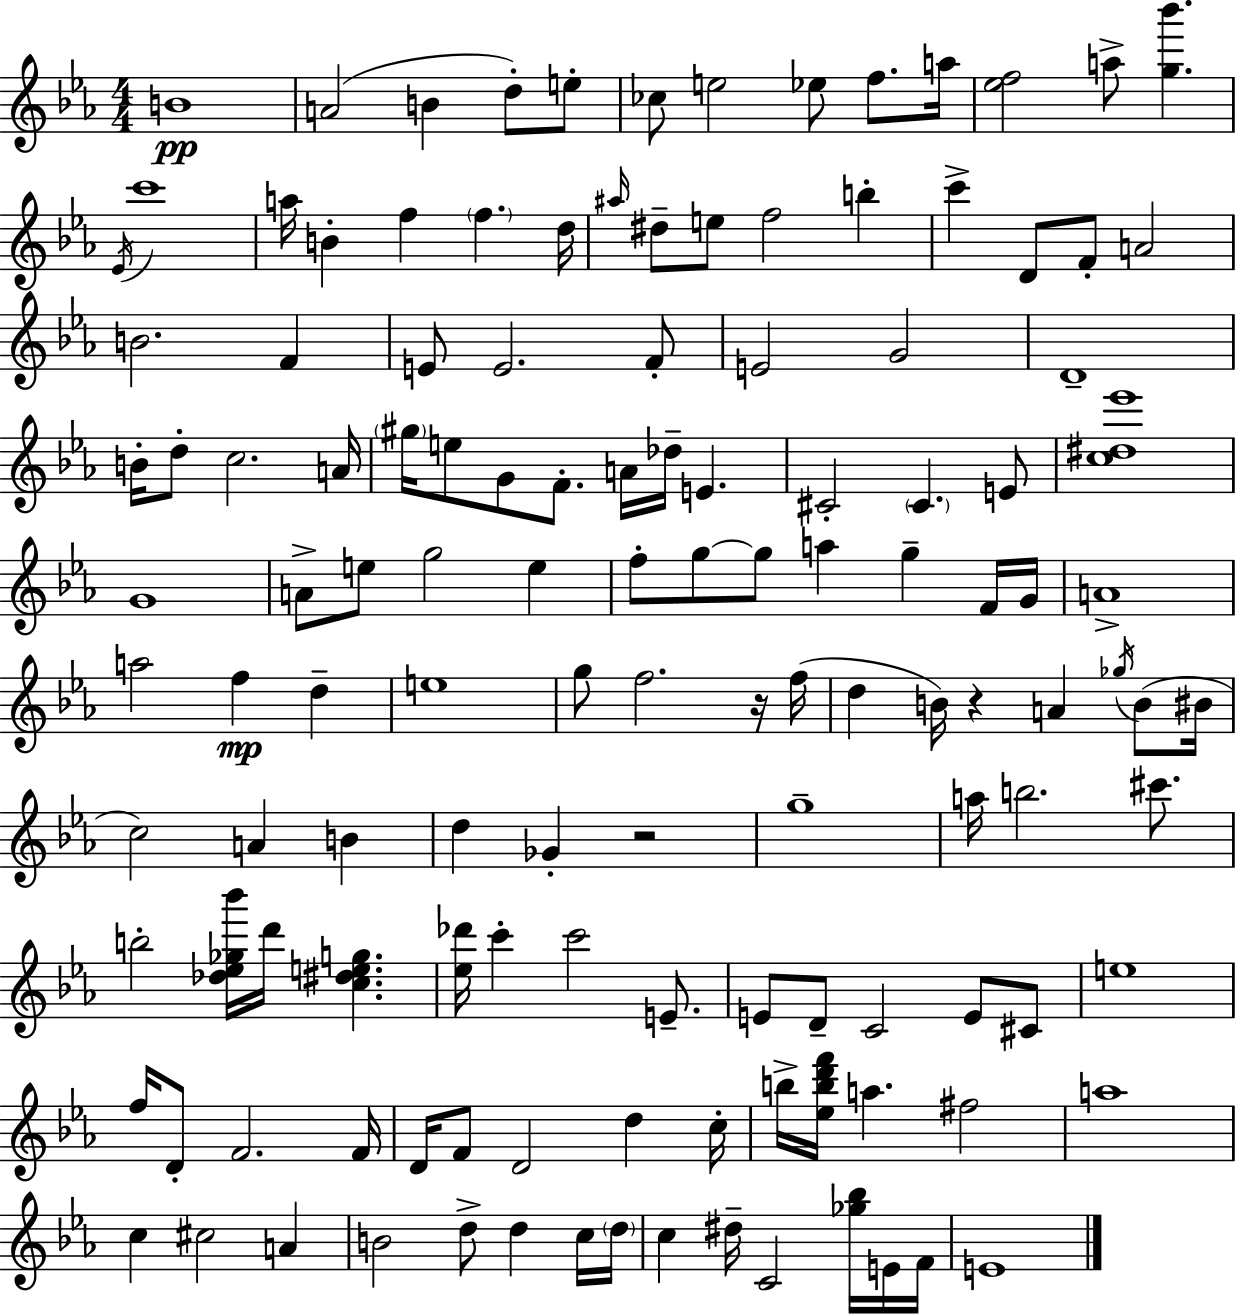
B4/w A4/h B4/q D5/e E5/e Cb5/e E5/h Eb5/e F5/e. A5/s [Eb5,F5]/h A5/e [G5,Bb6]/q. {Eb4/s} C6/w A5/s B4/q F5/q F5/q. D5/s {A#5/s} D#5/e E5/e F5/h B5/q C6/q D4/e F4/e A4/h B4/h. F4/q E4/e E4/h. F4/e E4/h G4/h D4/w B4/s D5/e C5/h. A4/s G#5/s E5/e G4/e F4/e. A4/s Db5/s E4/q. C#4/h C#4/q. E4/e [C5,D#5,Eb6]/w G4/w A4/e E5/e G5/h E5/q F5/e G5/e G5/e A5/q G5/q F4/s G4/s A4/w A5/h F5/q D5/q E5/w G5/e F5/h. R/s F5/s D5/q B4/s R/q A4/q {Gb5/s} B4/e B#4/s C5/h A4/q B4/q D5/q Gb4/q R/h G5/w A5/s B5/h. C#6/e. B5/h [Db5,Eb5,Gb5,Bb6]/s D6/s [C5,D#5,E5,G5]/q. [Eb5,Db6]/s C6/q C6/h E4/e. E4/e D4/e C4/h E4/e C#4/e E5/w F5/s D4/e F4/h. F4/s D4/s F4/e D4/h D5/q C5/s B5/s [Eb5,B5,D6,F6]/s A5/q. F#5/h A5/w C5/q C#5/h A4/q B4/h D5/e D5/q C5/s D5/s C5/q D#5/s C4/h [Gb5,Bb5]/s E4/s F4/s E4/w